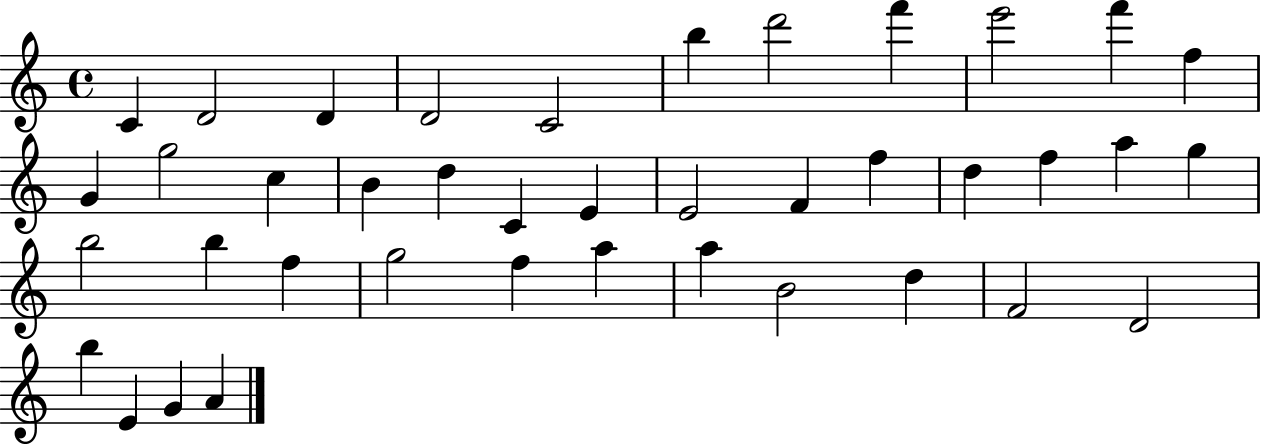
X:1
T:
M:C
L:1/8
K:C
C2 D4 D2 | D4 C4 | b2 d'4 f'2 | e'4 f'2 f2 |
G2 g4 c2 | B2 d2 C2 E2 | E4 F2 f2 | d2 f2 a2 g2 |
b4 b2 f2 | g4 f2 a2 | a2 B4 d2 | F4 D4 |
b2 E2 G2 A2 |]